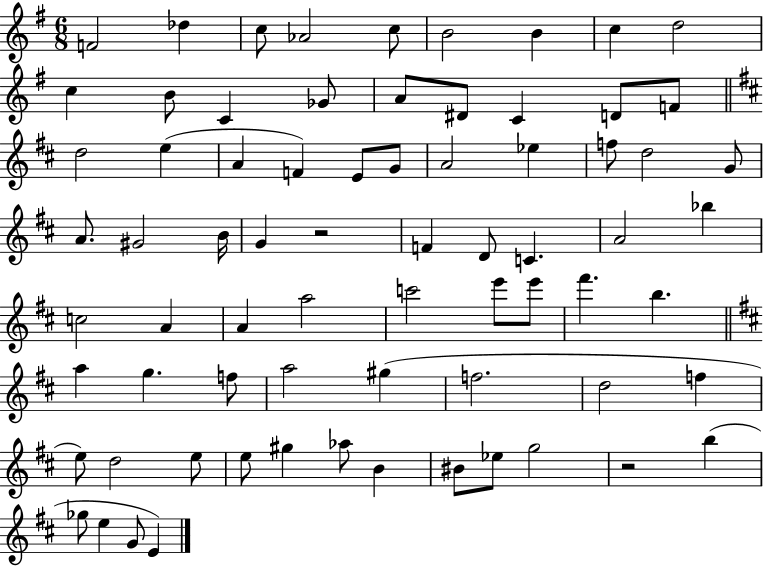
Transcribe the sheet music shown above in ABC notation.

X:1
T:
M:6/8
L:1/8
K:G
=F4 _d2 | c _A4 c | B4 B2 | c2 d4 |
c2 B C2 _G | A ^D C2 =D =F ||
K:Bm
d4 (e2 | A2 =F2) E G | A4 _e2 | =f d4 G |
A3/2 ^G4 B/2 | G2 z4 | =F2 D =C3 | A4 _b2 |
=c4 A2 | A2 a4 | =c'4 e' e' | f'3 b3 ||
K:Bm
a2 g3 =f | a4 (^g2 | =f6 | d4 =f2 |
e) d4 e | e ^g2 _a B2 | ^B _e g4 | z4 (b2 |
_g e2 =G E2) |]